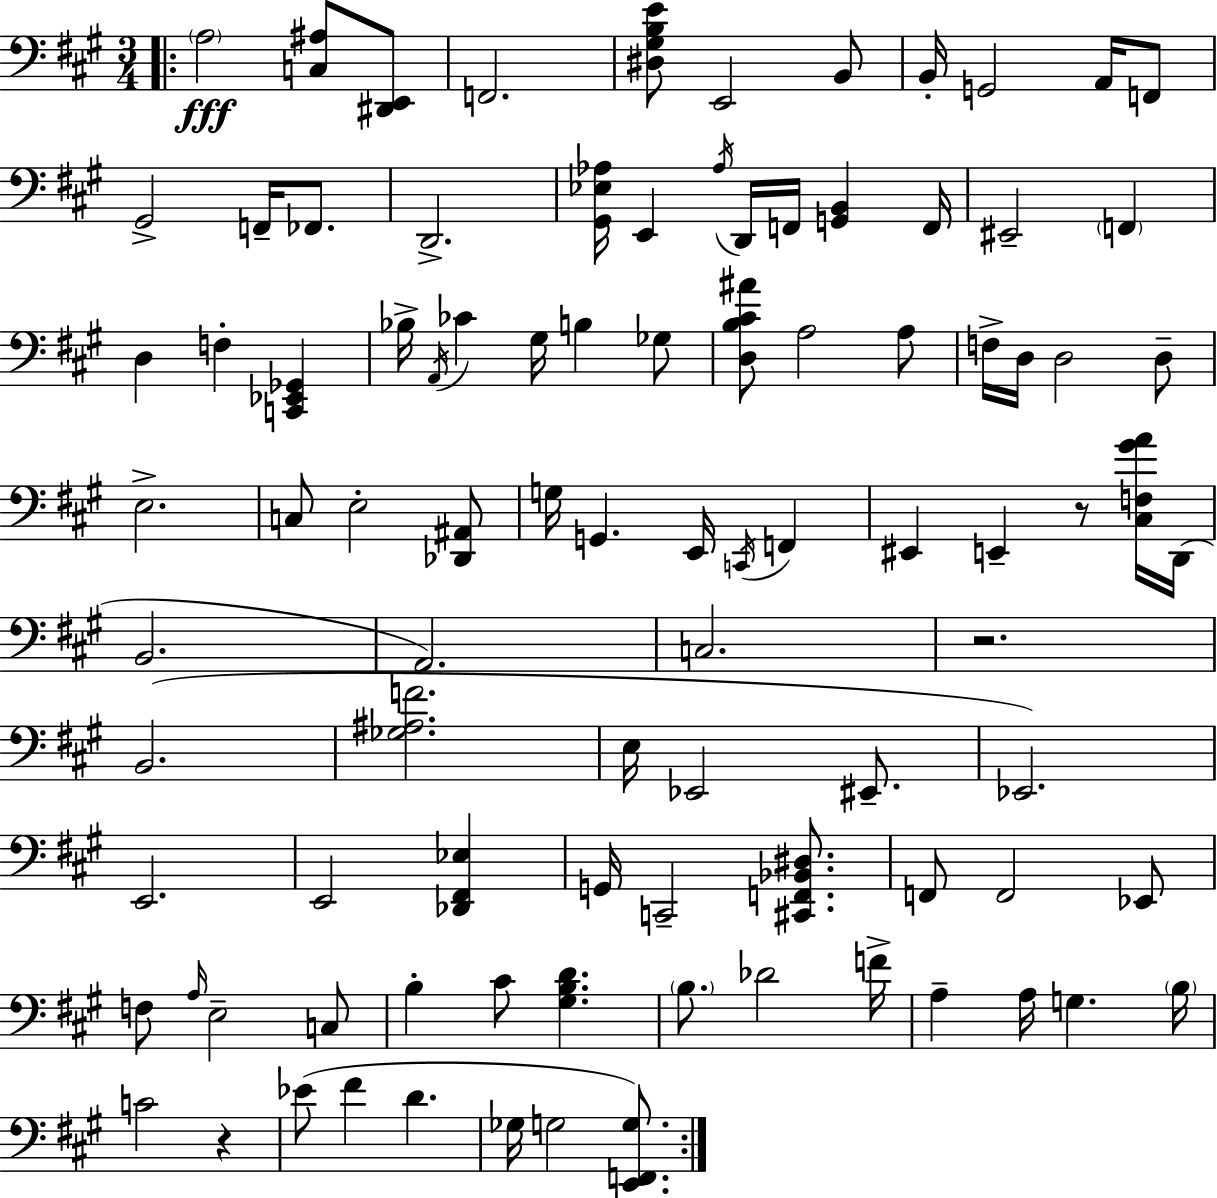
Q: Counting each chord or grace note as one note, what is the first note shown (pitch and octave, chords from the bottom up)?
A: A3